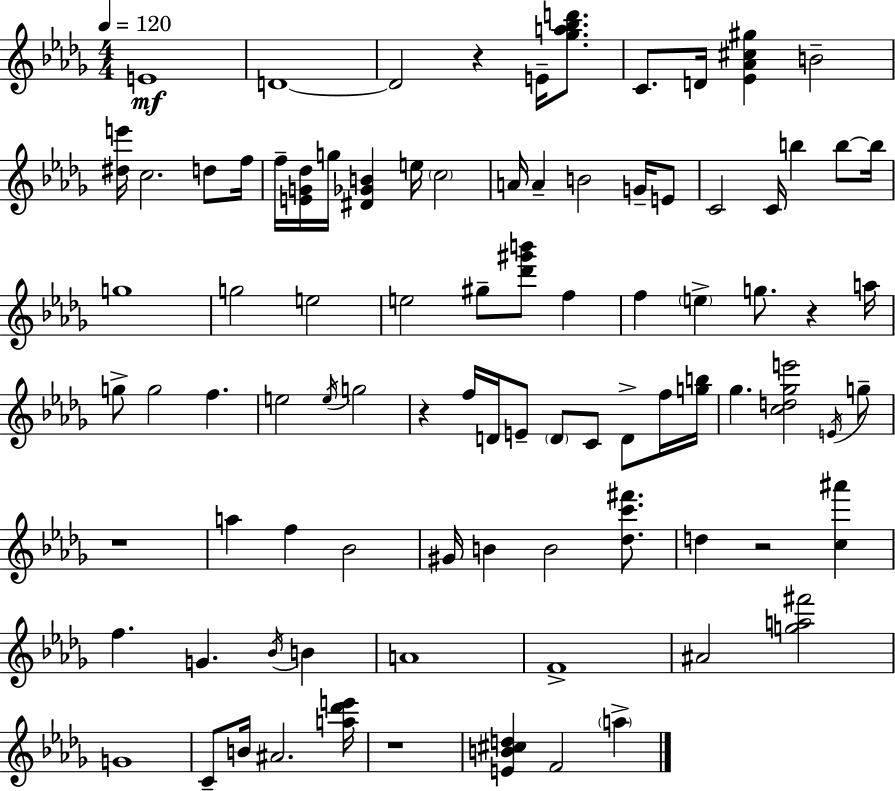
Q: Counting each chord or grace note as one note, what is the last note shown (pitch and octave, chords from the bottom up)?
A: A5